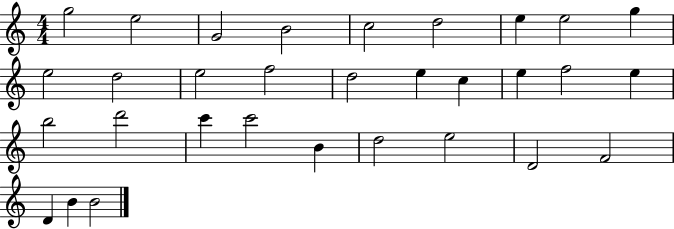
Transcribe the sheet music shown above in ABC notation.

X:1
T:
M:4/4
L:1/8
K:C
g4 e4 | G4 B4 | c4 d4 | e2 e4 g2 |
e4 d4 | e4 f4 | d4 e2 c2 | e2 f4 e2 |
b4 d'4 | c'2 c'4 B2 | d4 e4 | D4 F4 |
D2 B2 B4 |]